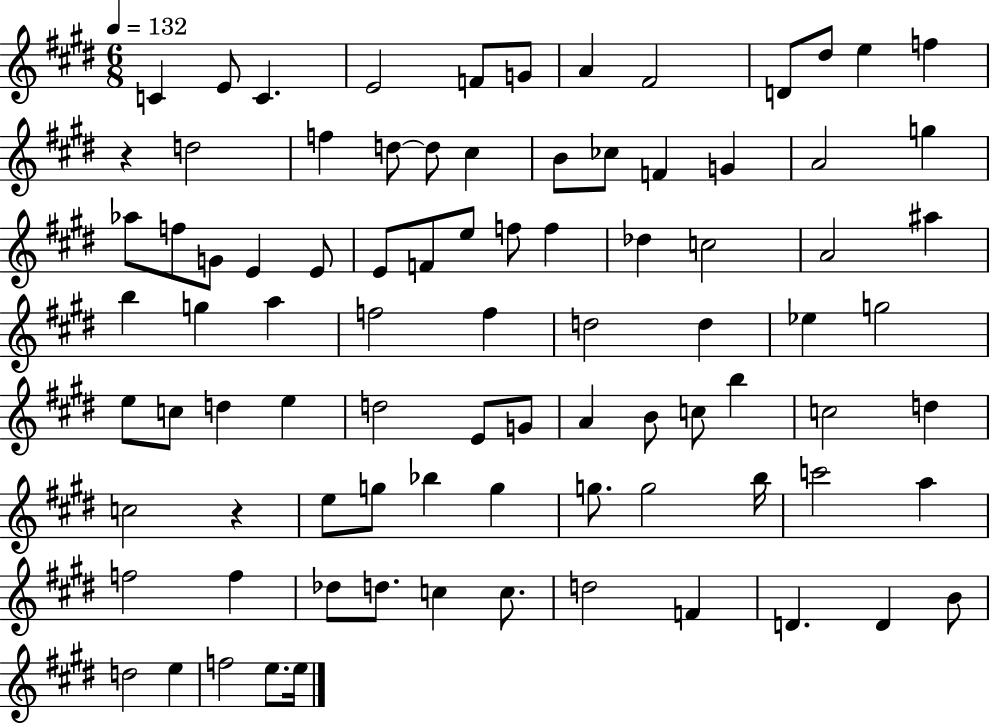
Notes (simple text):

C4/q E4/e C4/q. E4/h F4/e G4/e A4/q F#4/h D4/e D#5/e E5/q F5/q R/q D5/h F5/q D5/e D5/e C#5/q B4/e Cb5/e F4/q G4/q A4/h G5/q Ab5/e F5/e G4/e E4/q E4/e E4/e F4/e E5/e F5/e F5/q Db5/q C5/h A4/h A#5/q B5/q G5/q A5/q F5/h F5/q D5/h D5/q Eb5/q G5/h E5/e C5/e D5/q E5/q D5/h E4/e G4/e A4/q B4/e C5/e B5/q C5/h D5/q C5/h R/q E5/e G5/e Bb5/q G5/q G5/e. G5/h B5/s C6/h A5/q F5/h F5/q Db5/e D5/e. C5/q C5/e. D5/h F4/q D4/q. D4/q B4/e D5/h E5/q F5/h E5/e. E5/s